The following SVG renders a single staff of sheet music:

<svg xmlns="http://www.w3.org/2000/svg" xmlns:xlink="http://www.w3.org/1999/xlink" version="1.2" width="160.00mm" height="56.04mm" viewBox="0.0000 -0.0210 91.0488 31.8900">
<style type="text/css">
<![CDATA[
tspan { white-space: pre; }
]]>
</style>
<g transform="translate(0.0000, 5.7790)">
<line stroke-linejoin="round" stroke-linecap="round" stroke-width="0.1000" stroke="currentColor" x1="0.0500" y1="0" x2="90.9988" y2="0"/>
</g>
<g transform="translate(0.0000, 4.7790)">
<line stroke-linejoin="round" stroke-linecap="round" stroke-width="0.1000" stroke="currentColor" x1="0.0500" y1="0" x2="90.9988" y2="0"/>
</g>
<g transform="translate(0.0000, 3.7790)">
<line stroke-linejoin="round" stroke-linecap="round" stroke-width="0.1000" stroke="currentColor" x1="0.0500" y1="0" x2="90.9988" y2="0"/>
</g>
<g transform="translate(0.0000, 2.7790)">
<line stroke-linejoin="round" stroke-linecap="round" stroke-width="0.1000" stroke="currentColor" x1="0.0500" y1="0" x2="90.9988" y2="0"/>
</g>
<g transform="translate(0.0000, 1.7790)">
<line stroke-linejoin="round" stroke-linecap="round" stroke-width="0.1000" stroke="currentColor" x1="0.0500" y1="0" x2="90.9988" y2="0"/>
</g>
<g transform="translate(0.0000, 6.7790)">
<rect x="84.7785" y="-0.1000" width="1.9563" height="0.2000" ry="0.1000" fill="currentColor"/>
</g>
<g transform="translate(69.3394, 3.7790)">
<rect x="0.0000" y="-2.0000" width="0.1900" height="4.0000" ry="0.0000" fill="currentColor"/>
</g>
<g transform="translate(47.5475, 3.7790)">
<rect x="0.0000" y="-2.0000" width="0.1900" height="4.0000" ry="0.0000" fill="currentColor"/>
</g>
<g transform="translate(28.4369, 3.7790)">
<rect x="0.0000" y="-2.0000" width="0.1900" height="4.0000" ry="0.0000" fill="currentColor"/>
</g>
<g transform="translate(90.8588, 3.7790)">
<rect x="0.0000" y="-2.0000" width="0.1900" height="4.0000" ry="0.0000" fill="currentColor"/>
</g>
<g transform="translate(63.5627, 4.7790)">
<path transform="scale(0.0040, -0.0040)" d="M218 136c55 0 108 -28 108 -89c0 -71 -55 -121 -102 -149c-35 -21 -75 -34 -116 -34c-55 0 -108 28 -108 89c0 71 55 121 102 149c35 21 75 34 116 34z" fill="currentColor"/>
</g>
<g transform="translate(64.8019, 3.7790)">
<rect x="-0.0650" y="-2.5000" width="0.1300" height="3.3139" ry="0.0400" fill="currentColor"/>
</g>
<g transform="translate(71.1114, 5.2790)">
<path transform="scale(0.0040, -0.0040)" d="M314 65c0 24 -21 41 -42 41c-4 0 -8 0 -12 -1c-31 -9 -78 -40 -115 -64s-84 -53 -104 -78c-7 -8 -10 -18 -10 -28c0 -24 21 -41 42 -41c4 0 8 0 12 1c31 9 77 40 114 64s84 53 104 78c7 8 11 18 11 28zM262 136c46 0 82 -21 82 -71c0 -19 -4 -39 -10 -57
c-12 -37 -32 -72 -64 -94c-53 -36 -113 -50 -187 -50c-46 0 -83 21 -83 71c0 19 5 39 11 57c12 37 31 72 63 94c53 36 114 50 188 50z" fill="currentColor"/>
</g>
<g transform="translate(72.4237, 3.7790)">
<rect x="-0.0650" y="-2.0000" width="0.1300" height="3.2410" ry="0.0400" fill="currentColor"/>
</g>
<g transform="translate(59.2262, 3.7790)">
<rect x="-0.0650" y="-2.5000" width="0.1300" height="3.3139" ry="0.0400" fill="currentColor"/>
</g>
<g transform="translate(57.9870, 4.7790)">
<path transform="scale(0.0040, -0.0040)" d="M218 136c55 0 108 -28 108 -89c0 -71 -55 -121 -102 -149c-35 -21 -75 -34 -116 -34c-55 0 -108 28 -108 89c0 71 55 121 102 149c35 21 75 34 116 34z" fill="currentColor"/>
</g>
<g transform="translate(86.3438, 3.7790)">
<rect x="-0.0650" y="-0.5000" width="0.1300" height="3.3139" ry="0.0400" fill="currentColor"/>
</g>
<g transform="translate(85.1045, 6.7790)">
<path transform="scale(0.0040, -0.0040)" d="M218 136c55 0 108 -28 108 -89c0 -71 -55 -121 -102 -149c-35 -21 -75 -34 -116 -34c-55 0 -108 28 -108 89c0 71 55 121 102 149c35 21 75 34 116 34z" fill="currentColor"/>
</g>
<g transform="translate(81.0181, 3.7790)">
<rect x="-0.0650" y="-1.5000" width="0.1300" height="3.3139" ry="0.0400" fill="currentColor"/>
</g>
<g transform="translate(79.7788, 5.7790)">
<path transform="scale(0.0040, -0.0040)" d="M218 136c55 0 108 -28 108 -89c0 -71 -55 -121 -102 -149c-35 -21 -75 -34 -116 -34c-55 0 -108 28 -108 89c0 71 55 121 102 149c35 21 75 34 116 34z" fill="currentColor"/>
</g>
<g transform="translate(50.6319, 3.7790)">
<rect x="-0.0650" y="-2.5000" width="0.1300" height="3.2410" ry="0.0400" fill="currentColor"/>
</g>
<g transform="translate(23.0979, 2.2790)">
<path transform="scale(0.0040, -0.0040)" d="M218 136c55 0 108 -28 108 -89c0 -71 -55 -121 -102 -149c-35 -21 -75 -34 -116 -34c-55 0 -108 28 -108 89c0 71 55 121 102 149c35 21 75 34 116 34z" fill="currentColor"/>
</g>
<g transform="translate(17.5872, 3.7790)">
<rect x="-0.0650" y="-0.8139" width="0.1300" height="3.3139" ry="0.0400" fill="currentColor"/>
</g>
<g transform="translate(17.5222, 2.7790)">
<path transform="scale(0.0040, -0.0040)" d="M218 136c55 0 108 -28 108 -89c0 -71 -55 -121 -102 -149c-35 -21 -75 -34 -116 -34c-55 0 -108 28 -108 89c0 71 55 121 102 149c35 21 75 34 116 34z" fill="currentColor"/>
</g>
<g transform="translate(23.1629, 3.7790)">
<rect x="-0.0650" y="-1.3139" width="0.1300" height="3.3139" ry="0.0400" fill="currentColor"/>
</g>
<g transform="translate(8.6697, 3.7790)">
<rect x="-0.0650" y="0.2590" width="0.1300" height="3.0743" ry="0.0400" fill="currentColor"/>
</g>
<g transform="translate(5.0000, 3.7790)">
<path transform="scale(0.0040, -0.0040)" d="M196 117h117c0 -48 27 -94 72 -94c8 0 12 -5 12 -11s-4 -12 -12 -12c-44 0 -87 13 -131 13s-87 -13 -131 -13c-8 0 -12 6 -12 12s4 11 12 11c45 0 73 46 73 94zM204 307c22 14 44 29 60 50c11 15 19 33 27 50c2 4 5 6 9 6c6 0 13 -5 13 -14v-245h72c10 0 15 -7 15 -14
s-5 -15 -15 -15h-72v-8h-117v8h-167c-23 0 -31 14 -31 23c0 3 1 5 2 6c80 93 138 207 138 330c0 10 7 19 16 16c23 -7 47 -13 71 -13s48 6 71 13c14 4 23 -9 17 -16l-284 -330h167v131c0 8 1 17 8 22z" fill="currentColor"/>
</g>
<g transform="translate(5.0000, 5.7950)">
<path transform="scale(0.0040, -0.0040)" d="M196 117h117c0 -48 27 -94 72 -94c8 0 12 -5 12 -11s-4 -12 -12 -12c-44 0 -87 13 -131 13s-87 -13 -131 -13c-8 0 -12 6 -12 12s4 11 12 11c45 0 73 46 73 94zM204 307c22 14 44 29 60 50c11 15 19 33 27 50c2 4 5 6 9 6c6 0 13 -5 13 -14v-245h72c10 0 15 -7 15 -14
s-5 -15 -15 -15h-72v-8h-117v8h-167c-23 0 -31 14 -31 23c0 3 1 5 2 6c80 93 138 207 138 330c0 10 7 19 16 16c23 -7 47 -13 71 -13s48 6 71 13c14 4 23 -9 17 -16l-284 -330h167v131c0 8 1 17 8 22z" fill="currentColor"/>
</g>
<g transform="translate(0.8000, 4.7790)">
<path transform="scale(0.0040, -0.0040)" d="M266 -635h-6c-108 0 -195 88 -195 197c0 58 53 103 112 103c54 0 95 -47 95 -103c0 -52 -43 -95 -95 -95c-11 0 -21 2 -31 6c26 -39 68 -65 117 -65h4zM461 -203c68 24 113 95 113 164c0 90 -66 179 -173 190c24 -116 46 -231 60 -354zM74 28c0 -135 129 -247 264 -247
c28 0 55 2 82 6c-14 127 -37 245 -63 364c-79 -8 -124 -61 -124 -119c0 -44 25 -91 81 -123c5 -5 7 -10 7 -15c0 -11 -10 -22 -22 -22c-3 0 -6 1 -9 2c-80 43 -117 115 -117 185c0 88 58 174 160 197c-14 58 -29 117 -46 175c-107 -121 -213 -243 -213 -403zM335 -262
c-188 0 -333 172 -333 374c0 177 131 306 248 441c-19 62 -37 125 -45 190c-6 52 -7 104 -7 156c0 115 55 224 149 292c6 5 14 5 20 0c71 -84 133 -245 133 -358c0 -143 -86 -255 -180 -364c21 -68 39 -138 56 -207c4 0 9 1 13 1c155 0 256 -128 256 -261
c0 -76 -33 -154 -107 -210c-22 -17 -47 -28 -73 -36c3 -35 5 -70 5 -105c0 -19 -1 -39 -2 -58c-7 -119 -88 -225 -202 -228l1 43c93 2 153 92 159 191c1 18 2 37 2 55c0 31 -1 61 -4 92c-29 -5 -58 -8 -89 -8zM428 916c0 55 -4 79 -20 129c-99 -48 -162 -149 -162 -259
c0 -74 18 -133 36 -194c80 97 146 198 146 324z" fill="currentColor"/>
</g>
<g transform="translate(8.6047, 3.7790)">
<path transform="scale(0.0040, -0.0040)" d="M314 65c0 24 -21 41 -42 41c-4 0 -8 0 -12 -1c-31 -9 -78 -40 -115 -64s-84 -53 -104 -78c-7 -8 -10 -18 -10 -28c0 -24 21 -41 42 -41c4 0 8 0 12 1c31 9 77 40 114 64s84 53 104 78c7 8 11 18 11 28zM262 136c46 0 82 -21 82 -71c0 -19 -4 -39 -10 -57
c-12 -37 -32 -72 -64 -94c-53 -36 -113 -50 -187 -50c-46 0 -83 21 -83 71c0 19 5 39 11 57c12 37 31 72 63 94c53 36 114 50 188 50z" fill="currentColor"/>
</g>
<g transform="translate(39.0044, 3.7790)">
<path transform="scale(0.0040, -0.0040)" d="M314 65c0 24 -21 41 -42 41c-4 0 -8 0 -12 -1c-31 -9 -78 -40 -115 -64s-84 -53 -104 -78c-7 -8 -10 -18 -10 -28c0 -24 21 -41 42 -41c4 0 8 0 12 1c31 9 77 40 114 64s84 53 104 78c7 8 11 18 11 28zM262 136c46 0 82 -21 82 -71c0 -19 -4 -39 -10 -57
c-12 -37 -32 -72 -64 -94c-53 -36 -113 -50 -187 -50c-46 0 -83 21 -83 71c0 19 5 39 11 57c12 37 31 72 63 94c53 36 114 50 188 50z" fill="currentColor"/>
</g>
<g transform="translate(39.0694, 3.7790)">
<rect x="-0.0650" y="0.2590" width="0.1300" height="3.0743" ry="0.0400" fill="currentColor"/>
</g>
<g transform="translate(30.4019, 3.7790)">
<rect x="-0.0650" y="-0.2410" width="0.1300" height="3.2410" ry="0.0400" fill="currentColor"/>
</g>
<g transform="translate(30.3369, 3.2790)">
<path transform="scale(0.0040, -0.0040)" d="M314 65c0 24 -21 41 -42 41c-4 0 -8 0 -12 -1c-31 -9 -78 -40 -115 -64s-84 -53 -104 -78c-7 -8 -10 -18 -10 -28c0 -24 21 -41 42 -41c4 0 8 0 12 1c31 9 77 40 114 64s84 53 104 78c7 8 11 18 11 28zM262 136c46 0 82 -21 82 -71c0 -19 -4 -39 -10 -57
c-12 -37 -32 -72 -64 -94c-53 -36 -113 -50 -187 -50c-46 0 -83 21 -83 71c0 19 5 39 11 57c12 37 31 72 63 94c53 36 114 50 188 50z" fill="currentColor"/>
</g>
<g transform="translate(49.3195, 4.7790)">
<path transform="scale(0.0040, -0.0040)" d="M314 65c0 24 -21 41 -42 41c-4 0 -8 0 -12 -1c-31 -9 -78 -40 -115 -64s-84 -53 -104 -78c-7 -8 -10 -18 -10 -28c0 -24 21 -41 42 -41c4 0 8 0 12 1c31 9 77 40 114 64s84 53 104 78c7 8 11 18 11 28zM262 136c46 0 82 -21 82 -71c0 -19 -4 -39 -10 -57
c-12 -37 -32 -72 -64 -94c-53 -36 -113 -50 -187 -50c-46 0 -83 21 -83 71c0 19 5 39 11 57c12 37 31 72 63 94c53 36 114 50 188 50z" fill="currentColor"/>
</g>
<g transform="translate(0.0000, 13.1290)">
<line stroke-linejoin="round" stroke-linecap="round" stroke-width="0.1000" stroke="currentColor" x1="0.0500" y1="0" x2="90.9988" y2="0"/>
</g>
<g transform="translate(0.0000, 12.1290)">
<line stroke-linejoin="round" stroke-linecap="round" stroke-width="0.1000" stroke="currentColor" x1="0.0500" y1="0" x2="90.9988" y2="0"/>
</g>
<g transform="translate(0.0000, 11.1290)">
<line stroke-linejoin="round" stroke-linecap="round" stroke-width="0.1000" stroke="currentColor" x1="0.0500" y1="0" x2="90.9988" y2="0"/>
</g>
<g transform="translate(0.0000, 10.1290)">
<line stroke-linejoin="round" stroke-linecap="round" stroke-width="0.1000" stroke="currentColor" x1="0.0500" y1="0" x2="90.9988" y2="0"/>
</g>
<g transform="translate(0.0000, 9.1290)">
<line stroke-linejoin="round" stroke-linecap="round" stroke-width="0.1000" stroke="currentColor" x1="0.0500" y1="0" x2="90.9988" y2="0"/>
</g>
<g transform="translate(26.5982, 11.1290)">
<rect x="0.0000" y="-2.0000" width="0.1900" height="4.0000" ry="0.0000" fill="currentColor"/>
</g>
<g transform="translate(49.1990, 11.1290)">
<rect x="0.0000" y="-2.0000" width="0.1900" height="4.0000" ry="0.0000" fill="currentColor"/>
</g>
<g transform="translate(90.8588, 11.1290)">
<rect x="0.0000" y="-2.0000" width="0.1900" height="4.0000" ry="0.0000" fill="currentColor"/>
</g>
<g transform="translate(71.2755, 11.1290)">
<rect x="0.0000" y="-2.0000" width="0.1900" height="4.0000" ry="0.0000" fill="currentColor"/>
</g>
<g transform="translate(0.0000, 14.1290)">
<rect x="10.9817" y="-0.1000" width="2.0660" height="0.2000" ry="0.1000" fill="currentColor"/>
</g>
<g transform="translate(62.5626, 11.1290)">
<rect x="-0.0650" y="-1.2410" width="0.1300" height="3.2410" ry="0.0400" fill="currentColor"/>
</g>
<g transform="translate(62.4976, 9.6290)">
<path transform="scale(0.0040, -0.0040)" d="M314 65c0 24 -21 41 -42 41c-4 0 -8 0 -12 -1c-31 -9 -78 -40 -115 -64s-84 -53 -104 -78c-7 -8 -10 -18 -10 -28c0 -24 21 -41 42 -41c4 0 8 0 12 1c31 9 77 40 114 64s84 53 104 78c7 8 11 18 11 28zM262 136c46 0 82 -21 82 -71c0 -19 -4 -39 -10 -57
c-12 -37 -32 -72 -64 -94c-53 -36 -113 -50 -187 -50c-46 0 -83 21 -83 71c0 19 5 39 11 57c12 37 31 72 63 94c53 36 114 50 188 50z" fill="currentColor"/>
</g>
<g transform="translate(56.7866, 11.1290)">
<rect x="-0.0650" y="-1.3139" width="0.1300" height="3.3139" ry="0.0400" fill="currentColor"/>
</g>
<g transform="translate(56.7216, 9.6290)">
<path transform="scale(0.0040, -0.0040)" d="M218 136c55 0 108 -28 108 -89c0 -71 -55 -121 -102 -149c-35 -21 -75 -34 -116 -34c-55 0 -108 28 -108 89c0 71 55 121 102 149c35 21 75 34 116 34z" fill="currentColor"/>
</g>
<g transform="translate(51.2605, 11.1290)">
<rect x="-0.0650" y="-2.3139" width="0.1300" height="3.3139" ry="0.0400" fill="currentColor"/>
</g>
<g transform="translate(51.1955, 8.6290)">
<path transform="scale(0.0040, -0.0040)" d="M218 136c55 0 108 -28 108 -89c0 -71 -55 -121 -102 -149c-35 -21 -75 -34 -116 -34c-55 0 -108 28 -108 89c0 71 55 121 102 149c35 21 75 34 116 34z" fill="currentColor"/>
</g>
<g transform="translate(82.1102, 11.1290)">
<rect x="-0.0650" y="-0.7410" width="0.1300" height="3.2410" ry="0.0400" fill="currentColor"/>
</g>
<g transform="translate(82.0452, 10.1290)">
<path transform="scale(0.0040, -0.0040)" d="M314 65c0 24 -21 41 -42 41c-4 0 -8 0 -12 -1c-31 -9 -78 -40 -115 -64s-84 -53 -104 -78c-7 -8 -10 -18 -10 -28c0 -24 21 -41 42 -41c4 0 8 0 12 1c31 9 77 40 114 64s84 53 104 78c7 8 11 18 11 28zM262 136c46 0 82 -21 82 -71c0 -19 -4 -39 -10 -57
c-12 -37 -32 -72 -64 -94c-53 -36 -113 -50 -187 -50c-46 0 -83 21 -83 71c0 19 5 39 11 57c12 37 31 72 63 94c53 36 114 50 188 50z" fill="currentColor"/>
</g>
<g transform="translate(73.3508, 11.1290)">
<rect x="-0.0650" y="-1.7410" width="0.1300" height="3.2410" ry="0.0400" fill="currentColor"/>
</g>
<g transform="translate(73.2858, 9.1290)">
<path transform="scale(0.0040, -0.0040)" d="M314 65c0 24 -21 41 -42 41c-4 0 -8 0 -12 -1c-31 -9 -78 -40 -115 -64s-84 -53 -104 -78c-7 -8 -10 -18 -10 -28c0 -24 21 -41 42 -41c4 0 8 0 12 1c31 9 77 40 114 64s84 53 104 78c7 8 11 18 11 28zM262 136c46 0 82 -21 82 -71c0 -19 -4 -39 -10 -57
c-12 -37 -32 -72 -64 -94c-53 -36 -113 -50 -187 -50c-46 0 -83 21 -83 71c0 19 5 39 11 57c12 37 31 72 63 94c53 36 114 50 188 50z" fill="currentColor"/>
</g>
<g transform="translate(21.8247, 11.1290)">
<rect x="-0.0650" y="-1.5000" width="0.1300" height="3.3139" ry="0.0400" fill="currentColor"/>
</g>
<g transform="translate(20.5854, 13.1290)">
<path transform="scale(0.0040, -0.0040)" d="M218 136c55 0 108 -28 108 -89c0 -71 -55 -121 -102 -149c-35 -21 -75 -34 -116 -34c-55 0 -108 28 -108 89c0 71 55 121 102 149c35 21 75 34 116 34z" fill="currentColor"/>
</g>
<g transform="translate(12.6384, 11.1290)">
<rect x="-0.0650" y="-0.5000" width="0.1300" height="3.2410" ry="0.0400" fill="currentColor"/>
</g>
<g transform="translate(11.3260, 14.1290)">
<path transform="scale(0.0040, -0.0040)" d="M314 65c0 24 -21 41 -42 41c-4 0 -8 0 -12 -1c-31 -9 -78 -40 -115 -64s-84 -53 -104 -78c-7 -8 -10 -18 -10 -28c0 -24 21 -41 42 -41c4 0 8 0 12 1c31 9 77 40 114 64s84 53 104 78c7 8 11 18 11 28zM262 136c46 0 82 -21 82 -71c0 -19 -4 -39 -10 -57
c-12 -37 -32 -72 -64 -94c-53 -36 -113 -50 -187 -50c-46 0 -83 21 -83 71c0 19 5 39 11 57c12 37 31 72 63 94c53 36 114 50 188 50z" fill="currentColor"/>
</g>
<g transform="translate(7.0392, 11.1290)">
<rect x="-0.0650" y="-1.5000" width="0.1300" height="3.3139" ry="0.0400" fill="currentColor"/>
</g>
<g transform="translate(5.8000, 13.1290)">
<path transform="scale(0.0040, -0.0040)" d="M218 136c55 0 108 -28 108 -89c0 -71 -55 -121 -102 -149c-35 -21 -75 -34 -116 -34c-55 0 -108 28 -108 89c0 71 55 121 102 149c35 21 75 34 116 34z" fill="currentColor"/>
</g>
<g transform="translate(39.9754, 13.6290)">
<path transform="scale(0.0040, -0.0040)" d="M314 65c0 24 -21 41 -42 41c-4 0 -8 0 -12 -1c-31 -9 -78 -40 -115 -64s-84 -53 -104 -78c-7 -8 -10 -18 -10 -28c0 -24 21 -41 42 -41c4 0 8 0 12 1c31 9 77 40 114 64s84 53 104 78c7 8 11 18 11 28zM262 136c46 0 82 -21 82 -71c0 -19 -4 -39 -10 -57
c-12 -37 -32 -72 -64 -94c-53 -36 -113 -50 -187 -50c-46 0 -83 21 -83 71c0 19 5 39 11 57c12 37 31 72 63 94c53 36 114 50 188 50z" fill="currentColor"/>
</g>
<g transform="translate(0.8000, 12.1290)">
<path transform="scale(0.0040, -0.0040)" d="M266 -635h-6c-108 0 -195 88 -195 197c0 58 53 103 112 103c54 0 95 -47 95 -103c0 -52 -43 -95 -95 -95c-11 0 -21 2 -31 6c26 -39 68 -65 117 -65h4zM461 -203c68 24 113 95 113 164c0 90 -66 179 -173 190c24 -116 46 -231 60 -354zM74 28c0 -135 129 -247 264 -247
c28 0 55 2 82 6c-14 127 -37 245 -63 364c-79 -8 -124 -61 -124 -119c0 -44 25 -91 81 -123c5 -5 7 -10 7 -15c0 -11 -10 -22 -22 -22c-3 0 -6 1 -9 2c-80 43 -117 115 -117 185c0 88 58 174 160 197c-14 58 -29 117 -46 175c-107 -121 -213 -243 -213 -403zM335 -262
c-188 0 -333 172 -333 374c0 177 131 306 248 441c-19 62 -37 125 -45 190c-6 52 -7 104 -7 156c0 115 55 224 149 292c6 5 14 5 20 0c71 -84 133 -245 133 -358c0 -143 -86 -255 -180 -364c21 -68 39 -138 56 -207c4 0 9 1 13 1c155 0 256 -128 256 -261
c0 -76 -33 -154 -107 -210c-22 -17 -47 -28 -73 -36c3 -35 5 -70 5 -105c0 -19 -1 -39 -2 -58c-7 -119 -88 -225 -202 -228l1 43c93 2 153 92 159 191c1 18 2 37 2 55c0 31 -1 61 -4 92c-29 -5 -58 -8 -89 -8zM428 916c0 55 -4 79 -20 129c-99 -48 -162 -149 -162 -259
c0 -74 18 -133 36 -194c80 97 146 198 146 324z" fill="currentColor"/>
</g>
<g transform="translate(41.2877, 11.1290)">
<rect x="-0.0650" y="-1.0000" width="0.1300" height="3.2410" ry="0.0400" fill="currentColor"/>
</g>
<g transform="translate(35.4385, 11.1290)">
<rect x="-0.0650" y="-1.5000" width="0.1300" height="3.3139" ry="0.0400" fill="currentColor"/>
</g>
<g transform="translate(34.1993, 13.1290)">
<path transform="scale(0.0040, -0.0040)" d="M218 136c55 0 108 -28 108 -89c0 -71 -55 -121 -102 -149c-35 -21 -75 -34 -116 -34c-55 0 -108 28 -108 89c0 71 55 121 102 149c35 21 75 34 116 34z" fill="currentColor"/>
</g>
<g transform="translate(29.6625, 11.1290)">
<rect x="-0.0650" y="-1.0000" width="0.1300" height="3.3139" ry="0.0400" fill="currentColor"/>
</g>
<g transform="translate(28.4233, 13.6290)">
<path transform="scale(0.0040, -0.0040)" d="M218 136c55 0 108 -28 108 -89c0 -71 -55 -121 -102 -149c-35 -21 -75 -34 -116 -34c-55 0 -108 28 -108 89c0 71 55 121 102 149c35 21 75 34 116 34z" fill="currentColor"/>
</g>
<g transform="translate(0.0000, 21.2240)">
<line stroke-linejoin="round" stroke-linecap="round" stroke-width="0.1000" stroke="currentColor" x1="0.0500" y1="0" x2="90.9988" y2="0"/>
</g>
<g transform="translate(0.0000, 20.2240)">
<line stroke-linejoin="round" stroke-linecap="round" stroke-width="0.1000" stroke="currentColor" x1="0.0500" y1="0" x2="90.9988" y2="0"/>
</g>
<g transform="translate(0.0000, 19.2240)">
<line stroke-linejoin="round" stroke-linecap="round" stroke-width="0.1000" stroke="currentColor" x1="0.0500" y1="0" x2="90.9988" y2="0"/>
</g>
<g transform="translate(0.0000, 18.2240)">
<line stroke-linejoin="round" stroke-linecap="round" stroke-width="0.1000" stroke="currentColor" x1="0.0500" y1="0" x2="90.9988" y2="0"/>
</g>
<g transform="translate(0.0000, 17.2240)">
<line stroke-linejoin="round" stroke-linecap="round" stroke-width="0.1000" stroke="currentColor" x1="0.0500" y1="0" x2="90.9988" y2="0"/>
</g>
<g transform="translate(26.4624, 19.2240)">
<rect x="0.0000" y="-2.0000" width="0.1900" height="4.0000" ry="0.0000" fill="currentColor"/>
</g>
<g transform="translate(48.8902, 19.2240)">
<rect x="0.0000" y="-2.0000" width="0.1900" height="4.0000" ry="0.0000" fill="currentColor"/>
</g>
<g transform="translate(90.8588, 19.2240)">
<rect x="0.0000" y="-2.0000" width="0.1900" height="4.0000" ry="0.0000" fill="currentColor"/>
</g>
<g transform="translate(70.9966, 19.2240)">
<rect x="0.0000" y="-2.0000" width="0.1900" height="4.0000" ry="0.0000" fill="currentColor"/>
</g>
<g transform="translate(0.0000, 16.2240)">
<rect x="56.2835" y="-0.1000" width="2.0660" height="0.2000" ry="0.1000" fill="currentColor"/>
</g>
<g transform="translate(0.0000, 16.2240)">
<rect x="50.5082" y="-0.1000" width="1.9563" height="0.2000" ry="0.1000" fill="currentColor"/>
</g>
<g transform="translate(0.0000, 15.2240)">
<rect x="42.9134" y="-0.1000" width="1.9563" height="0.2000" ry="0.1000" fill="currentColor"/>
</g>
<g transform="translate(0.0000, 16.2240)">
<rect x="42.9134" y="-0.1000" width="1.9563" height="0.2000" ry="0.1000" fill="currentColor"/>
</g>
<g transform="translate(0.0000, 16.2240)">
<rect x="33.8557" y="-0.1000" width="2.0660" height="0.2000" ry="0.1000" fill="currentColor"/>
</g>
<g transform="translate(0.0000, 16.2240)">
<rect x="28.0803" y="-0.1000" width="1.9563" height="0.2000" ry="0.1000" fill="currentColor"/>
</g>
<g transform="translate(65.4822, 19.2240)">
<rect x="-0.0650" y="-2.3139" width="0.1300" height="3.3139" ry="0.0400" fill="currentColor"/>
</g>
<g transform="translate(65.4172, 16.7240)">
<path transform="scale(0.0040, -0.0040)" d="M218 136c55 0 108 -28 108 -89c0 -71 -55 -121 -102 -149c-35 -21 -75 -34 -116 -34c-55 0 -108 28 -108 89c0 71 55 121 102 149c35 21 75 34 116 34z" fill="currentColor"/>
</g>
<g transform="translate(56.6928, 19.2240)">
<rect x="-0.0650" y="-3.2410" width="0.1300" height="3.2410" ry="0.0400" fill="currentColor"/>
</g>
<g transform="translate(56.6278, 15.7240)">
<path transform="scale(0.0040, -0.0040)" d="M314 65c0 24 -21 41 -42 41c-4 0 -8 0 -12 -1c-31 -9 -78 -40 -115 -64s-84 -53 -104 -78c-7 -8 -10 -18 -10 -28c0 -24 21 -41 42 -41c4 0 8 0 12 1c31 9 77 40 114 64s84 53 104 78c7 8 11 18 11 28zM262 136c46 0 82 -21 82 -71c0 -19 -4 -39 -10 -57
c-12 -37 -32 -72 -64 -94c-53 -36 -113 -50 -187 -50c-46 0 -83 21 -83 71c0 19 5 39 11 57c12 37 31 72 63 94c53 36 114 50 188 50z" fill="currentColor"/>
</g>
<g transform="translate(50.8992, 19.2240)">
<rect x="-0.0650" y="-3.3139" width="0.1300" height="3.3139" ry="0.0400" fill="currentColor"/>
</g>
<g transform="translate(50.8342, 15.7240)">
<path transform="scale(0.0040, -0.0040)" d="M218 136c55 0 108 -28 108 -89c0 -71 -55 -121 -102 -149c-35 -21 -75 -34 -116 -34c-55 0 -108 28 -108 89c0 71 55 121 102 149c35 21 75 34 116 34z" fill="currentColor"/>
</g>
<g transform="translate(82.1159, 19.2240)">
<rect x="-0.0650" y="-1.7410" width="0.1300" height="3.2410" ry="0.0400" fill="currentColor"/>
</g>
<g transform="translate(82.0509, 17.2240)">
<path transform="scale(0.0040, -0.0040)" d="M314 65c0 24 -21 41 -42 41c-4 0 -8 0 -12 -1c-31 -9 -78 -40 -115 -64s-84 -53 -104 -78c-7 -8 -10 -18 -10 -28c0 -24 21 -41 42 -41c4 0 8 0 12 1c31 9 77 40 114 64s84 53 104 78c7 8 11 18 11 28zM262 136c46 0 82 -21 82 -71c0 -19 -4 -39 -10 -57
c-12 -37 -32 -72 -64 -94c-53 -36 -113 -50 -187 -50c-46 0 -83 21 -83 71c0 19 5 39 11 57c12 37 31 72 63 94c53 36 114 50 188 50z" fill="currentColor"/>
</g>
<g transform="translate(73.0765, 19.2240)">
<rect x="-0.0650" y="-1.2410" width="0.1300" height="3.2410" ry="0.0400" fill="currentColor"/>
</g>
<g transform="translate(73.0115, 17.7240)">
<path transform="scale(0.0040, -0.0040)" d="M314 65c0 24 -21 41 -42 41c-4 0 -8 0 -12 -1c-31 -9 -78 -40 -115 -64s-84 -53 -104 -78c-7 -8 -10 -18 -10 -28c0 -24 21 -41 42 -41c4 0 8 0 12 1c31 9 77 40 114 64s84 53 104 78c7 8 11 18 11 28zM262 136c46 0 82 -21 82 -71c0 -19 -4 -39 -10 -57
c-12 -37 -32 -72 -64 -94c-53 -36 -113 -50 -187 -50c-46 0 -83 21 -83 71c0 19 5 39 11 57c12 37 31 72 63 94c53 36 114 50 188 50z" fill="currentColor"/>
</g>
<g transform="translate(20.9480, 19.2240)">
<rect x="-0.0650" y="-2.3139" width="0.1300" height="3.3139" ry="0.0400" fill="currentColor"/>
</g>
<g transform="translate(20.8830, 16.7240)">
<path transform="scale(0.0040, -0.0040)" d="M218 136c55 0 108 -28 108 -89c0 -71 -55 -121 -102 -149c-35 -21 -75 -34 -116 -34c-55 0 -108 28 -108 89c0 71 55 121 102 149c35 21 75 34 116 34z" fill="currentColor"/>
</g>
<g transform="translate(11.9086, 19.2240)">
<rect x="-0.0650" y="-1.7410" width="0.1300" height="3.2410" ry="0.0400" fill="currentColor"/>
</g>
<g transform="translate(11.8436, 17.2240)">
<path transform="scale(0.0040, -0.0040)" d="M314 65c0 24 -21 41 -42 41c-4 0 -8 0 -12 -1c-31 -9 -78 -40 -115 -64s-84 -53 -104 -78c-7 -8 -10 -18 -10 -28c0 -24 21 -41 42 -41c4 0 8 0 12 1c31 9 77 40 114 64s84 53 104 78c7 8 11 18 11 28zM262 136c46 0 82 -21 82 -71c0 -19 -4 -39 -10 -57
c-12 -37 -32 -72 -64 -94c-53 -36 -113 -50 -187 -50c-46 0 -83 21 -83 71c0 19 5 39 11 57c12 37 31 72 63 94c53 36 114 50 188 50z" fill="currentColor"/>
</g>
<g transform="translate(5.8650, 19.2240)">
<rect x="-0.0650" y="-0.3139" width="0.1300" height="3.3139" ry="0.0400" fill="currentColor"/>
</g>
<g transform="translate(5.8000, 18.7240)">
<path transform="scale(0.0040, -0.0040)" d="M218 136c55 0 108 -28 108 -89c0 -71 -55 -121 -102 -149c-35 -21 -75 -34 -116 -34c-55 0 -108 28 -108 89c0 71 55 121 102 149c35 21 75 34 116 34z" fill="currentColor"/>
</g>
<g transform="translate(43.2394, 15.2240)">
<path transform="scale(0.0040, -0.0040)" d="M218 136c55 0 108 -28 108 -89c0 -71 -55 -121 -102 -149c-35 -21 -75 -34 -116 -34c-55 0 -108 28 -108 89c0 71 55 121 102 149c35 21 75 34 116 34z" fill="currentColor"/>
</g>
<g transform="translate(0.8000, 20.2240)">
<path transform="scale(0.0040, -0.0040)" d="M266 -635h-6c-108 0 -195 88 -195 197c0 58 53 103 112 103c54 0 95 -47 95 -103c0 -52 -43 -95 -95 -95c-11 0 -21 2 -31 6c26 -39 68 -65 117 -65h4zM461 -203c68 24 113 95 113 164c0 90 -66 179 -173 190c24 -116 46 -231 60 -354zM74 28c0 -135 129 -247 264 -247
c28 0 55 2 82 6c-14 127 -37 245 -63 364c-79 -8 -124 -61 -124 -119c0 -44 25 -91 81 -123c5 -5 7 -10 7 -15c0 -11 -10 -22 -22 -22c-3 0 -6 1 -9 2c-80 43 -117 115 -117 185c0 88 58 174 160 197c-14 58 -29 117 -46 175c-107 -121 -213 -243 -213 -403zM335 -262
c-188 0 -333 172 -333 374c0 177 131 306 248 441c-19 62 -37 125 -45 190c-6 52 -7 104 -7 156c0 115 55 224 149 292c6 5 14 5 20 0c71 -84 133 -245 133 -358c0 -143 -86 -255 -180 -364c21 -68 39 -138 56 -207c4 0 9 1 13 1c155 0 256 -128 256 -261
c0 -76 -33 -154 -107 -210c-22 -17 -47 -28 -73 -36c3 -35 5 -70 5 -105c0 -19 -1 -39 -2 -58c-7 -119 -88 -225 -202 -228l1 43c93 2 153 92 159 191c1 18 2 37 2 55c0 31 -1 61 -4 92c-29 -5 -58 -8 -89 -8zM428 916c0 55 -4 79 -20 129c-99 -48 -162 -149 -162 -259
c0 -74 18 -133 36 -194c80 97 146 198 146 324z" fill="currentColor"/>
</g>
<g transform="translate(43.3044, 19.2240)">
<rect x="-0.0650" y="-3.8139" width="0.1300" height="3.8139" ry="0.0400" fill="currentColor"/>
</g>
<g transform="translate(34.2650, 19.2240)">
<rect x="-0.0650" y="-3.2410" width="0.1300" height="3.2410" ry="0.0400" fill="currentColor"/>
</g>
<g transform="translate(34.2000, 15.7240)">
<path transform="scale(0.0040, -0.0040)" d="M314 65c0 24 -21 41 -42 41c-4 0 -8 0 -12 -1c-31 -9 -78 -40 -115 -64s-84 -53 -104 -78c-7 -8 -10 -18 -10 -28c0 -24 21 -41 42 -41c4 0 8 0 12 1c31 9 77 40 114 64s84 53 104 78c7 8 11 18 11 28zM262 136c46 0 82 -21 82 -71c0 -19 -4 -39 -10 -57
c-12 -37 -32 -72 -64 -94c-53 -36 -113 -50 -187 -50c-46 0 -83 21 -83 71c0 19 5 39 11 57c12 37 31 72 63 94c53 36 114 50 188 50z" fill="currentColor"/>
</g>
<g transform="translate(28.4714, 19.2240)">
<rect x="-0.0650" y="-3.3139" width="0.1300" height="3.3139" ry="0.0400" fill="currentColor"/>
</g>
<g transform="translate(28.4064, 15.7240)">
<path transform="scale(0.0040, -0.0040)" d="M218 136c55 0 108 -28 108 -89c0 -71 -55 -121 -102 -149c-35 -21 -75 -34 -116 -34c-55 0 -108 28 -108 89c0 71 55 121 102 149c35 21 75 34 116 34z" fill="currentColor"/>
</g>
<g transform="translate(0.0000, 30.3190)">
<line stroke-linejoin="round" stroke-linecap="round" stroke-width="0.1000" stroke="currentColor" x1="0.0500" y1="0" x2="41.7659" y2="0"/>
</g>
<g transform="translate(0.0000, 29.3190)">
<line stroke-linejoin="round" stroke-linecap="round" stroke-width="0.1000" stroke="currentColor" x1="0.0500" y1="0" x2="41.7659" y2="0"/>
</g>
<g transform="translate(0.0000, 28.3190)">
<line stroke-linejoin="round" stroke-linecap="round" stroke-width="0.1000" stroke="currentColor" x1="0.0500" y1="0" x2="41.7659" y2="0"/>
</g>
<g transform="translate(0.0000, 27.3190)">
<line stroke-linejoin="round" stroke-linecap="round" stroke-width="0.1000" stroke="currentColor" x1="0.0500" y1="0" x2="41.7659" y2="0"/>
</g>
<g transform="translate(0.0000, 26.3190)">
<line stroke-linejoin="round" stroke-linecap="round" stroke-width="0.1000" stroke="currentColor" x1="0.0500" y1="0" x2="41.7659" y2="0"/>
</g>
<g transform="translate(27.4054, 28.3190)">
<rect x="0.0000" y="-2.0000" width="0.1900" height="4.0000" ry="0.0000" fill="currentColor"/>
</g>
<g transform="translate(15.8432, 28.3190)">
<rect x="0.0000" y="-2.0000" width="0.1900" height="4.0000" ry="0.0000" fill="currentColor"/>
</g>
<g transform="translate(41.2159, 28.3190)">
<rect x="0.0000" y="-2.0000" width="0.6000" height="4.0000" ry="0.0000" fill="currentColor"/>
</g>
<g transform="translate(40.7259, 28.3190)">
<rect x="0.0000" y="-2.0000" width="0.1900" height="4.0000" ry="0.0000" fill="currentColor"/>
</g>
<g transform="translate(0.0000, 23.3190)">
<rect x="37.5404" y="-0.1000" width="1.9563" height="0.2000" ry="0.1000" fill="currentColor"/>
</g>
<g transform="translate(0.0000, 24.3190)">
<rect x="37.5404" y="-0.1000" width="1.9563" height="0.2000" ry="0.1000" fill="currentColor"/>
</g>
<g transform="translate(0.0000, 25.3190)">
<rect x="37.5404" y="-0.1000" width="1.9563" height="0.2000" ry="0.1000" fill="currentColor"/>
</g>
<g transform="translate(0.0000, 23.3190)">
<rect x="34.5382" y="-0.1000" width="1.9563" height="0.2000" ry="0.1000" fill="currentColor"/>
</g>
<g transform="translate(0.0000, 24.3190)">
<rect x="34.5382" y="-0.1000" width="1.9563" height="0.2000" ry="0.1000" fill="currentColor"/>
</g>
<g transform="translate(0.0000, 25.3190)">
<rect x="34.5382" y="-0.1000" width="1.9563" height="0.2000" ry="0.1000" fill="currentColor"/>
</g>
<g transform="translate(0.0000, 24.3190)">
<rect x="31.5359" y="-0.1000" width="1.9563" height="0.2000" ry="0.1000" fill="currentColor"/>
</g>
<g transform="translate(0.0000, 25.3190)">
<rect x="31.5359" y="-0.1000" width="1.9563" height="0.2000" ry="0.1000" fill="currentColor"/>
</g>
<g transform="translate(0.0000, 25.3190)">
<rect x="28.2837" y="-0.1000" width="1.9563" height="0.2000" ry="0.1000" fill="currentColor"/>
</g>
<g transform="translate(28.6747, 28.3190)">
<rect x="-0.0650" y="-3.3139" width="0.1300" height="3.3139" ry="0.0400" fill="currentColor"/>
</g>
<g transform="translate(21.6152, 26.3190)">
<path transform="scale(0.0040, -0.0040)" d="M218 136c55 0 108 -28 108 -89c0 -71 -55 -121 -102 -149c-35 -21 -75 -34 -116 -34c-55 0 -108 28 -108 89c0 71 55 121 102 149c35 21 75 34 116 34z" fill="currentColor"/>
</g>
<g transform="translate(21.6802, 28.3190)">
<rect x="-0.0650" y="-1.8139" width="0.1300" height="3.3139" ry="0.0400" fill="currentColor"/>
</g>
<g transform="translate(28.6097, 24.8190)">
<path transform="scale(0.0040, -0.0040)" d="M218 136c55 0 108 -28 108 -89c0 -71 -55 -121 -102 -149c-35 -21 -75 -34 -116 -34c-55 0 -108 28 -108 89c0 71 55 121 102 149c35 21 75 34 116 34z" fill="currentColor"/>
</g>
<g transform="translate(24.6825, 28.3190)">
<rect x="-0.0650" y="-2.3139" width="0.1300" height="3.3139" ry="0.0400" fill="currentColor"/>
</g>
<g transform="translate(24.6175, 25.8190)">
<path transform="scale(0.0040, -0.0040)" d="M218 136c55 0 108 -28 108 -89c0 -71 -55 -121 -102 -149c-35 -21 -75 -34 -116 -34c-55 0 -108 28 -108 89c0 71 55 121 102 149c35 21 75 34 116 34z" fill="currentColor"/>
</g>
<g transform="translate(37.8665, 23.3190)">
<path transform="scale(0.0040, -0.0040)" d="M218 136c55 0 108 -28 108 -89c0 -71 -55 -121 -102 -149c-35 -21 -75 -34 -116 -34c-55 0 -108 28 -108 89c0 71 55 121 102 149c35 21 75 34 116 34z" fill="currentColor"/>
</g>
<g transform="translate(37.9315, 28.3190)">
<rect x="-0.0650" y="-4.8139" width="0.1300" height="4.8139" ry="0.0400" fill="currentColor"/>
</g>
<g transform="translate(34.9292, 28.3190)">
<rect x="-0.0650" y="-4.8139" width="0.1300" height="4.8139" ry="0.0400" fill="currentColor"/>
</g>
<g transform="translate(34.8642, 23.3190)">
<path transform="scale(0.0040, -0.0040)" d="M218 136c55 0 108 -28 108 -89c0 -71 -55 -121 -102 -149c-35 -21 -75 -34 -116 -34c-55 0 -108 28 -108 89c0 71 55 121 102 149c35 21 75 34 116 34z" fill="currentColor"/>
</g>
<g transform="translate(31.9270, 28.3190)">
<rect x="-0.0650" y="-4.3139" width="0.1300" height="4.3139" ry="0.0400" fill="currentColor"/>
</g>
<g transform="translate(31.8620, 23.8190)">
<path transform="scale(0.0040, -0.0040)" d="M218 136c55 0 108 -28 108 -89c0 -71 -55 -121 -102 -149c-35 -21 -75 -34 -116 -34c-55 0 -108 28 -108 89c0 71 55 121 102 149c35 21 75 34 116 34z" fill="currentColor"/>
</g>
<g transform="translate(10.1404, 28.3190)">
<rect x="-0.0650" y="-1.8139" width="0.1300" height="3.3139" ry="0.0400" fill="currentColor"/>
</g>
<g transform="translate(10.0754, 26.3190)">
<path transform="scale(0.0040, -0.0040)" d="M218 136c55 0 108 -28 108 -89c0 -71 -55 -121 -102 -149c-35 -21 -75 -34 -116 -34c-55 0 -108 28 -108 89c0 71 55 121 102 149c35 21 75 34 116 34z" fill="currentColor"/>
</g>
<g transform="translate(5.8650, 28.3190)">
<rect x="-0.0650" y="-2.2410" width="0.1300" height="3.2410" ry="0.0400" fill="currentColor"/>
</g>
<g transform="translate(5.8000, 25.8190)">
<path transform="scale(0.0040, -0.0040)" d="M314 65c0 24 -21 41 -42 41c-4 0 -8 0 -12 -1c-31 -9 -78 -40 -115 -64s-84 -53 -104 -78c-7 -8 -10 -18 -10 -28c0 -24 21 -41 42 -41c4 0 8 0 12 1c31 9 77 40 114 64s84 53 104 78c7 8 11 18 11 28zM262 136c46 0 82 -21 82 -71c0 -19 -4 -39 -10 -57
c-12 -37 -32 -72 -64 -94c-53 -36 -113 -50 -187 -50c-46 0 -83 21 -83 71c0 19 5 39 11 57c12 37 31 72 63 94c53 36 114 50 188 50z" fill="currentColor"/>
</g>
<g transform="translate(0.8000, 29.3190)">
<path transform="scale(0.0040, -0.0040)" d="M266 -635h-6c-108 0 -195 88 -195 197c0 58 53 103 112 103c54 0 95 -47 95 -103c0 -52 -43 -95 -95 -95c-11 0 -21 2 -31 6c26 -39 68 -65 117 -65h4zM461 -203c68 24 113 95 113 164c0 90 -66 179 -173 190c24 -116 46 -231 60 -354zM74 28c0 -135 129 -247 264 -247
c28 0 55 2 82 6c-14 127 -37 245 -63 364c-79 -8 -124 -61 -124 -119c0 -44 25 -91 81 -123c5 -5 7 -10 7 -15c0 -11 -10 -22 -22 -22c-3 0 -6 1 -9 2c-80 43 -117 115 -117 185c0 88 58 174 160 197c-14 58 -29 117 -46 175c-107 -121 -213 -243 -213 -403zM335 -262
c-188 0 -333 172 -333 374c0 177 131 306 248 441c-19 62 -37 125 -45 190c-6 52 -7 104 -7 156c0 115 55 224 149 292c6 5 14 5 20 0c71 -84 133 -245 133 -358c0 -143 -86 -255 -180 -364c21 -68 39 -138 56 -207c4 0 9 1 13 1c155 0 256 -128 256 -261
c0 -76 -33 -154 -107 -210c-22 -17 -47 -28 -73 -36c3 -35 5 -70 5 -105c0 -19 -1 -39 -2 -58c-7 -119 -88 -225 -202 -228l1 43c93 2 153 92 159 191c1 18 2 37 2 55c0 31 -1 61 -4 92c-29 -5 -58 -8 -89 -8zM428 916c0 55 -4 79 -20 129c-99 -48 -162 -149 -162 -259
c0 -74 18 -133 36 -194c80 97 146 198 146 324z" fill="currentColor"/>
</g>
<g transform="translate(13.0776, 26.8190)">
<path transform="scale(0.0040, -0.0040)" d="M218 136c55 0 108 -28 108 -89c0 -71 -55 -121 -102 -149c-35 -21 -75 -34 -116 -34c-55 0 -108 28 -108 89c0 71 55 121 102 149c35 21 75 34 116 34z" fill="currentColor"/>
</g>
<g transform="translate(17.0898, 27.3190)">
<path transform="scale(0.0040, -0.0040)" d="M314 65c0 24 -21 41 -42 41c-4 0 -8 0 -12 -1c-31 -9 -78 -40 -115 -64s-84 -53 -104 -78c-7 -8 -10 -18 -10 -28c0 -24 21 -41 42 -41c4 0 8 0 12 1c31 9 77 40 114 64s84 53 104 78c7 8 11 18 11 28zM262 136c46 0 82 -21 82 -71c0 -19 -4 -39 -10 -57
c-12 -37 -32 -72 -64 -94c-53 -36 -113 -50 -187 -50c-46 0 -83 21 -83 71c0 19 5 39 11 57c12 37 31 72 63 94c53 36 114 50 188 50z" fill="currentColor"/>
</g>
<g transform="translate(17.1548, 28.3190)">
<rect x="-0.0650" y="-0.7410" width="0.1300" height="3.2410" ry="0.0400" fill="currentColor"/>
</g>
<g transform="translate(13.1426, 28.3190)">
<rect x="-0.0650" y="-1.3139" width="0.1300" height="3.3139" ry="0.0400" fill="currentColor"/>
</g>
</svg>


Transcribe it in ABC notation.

X:1
T:
M:4/4
L:1/8
K:C
B4 d2 e2 | c4 B4 | G4 G2 G2 | F4 E2 C2 |
E2 C4 E2 | D2 E2 D4 | g2 e2 e4 | f4 d4 |
c2 f4 g2 | b2 b4 c'2 | b2 b4 g2 | e4 f4 |
g4 f2 e2 | d4 f2 g2 | b2 d'2 e'2 e'2 |]